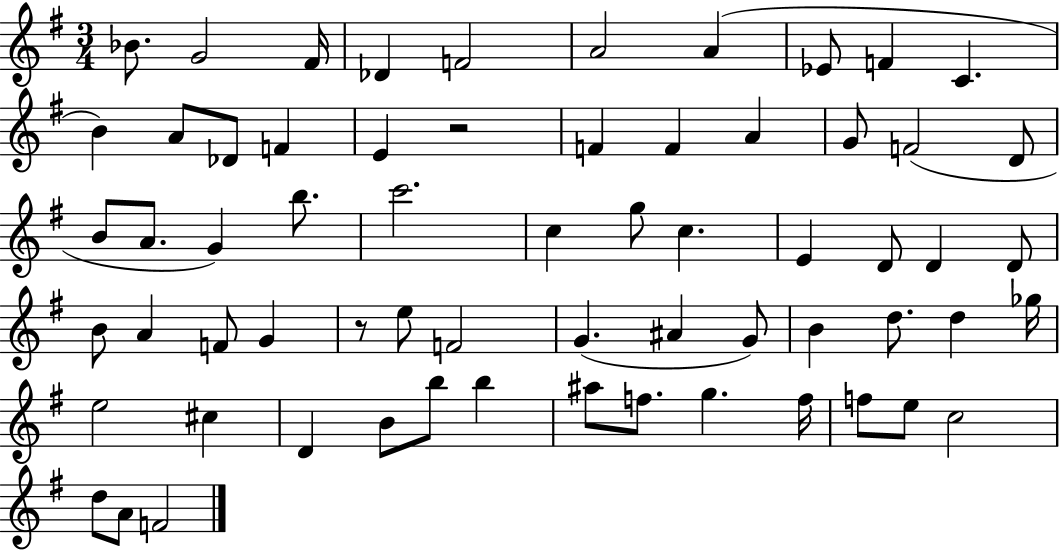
Bb4/e. G4/h F#4/s Db4/q F4/h A4/h A4/q Eb4/e F4/q C4/q. B4/q A4/e Db4/e F4/q E4/q R/h F4/q F4/q A4/q G4/e F4/h D4/e B4/e A4/e. G4/q B5/e. C6/h. C5/q G5/e C5/q. E4/q D4/e D4/q D4/e B4/e A4/q F4/e G4/q R/e E5/e F4/h G4/q. A#4/q G4/e B4/q D5/e. D5/q Gb5/s E5/h C#5/q D4/q B4/e B5/e B5/q A#5/e F5/e. G5/q. F5/s F5/e E5/e C5/h D5/e A4/e F4/h